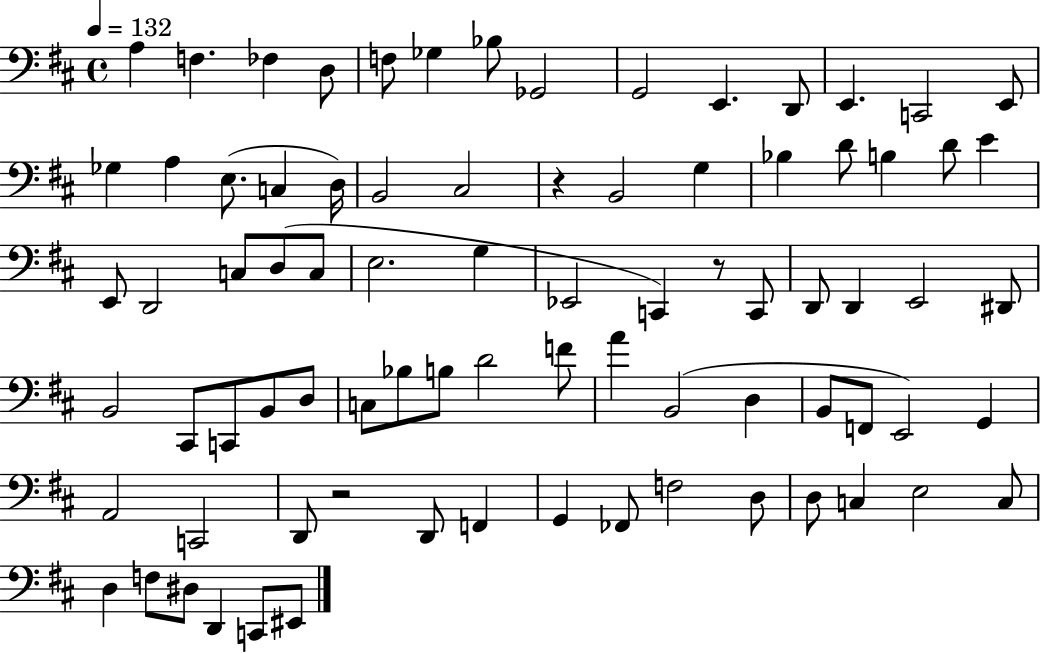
A3/q F3/q. Fb3/q D3/e F3/e Gb3/q Bb3/e Gb2/h G2/h E2/q. D2/e E2/q. C2/h E2/e Gb3/q A3/q E3/e. C3/q D3/s B2/h C#3/h R/q B2/h G3/q Bb3/q D4/e B3/q D4/e E4/q E2/e D2/h C3/e D3/e C3/e E3/h. G3/q Eb2/h C2/q R/e C2/e D2/e D2/q E2/h D#2/e B2/h C#2/e C2/e B2/e D3/e C3/e Bb3/e B3/e D4/h F4/e A4/q B2/h D3/q B2/e F2/e E2/h G2/q A2/h C2/h D2/e R/h D2/e F2/q G2/q Fb2/e F3/h D3/e D3/e C3/q E3/h C3/e D3/q F3/e D#3/e D2/q C2/e E#2/e